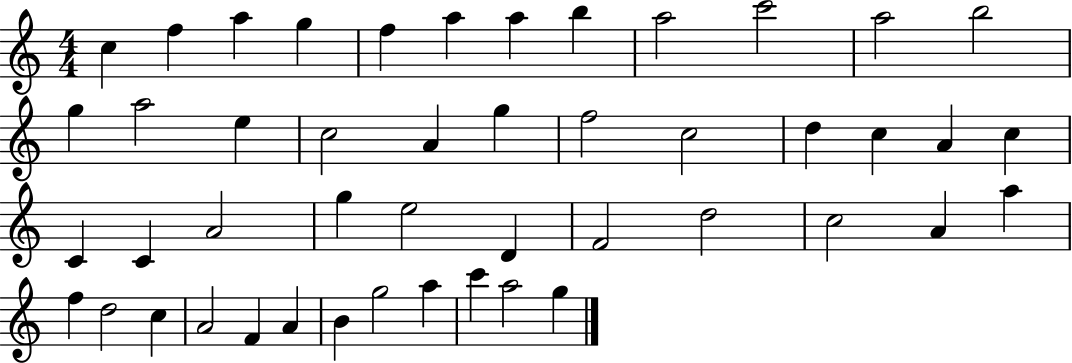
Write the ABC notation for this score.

X:1
T:
M:4/4
L:1/8
K:C
c2 f2 a2 g2 | f2 a2 a2 b2 | a4 c'4 | a4 b4 |
g2 a4 e2 | c4 A2 g2 | f4 c4 | d2 c2 A2 c2 |
C2 C2 A4 | g2 e4 D2 | F4 d4 | c4 A2 a2 |
f2 d4 c2 | A4 F2 A2 | B2 g4 a2 | c'2 a4 g2 |]